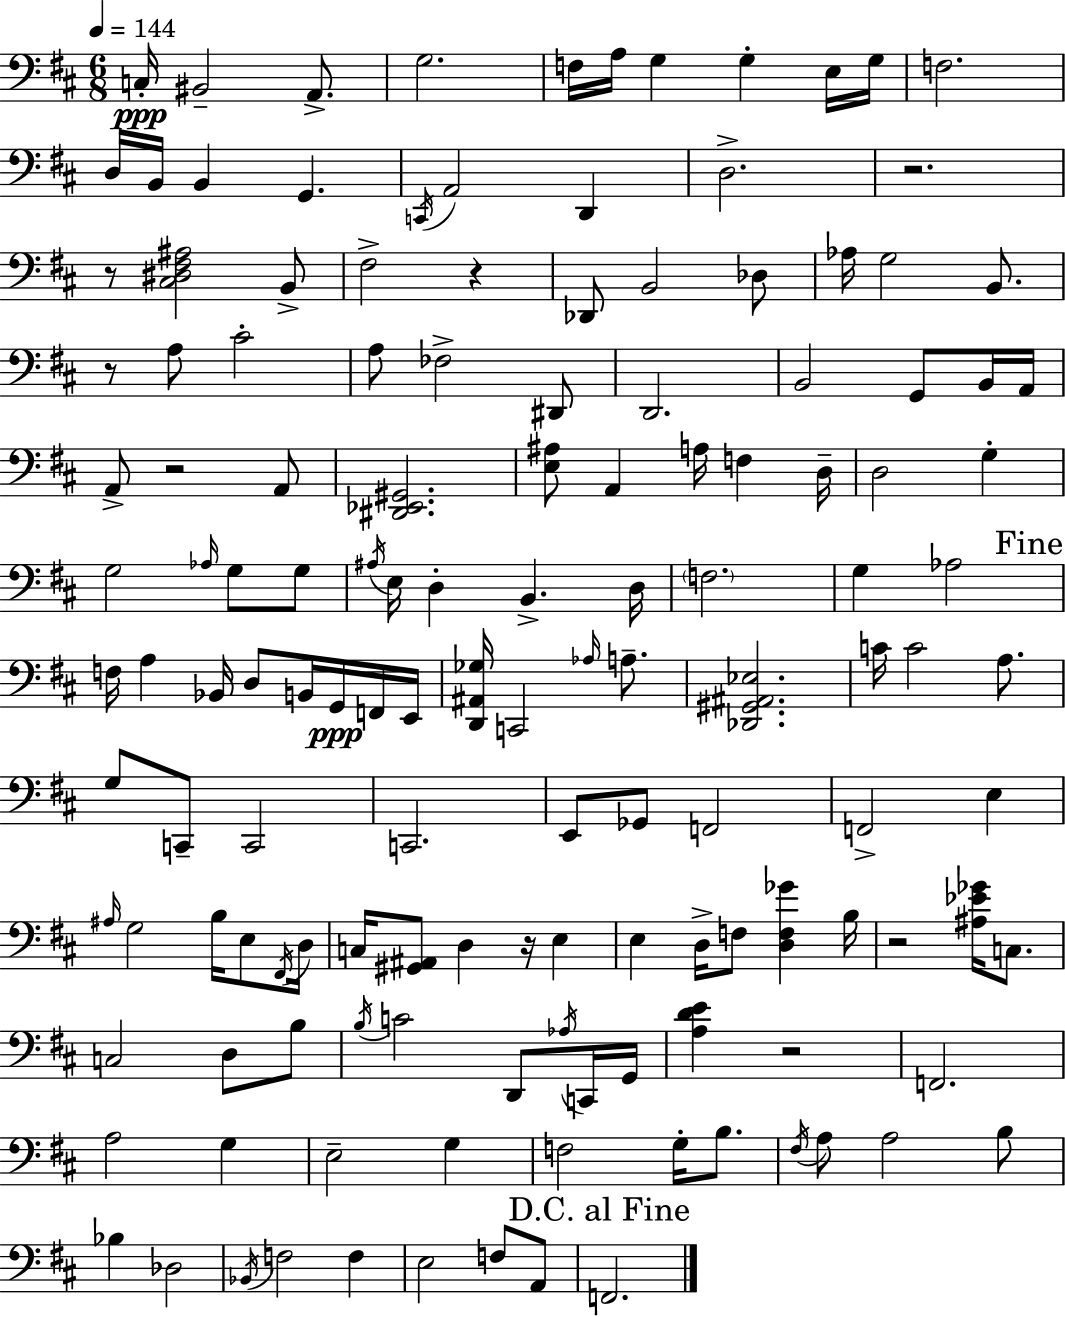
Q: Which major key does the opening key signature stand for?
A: D major